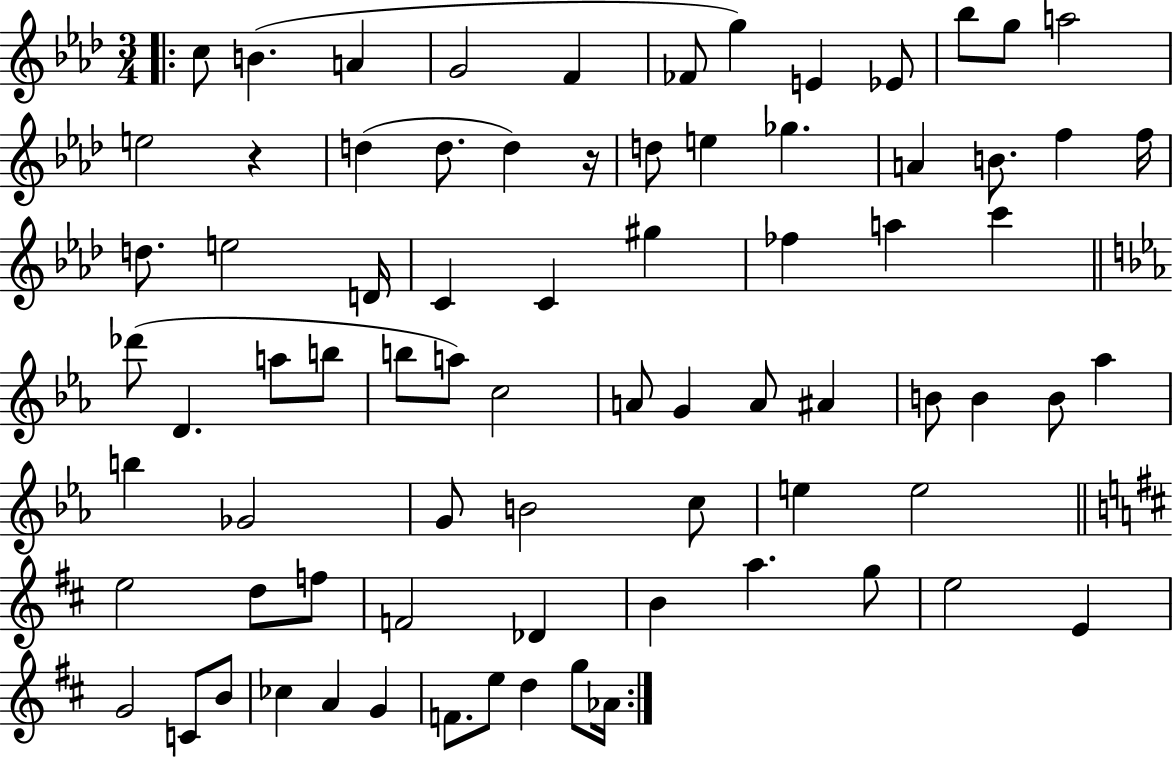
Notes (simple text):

C5/e B4/q. A4/q G4/h F4/q Fb4/e G5/q E4/q Eb4/e Bb5/e G5/e A5/h E5/h R/q D5/q D5/e. D5/q R/s D5/e E5/q Gb5/q. A4/q B4/e. F5/q F5/s D5/e. E5/h D4/s C4/q C4/q G#5/q Fb5/q A5/q C6/q Db6/e D4/q. A5/e B5/e B5/e A5/e C5/h A4/e G4/q A4/e A#4/q B4/e B4/q B4/e Ab5/q B5/q Gb4/h G4/e B4/h C5/e E5/q E5/h E5/h D5/e F5/e F4/h Db4/q B4/q A5/q. G5/e E5/h E4/q G4/h C4/e B4/e Cb5/q A4/q G4/q F4/e. E5/e D5/q G5/e Ab4/s